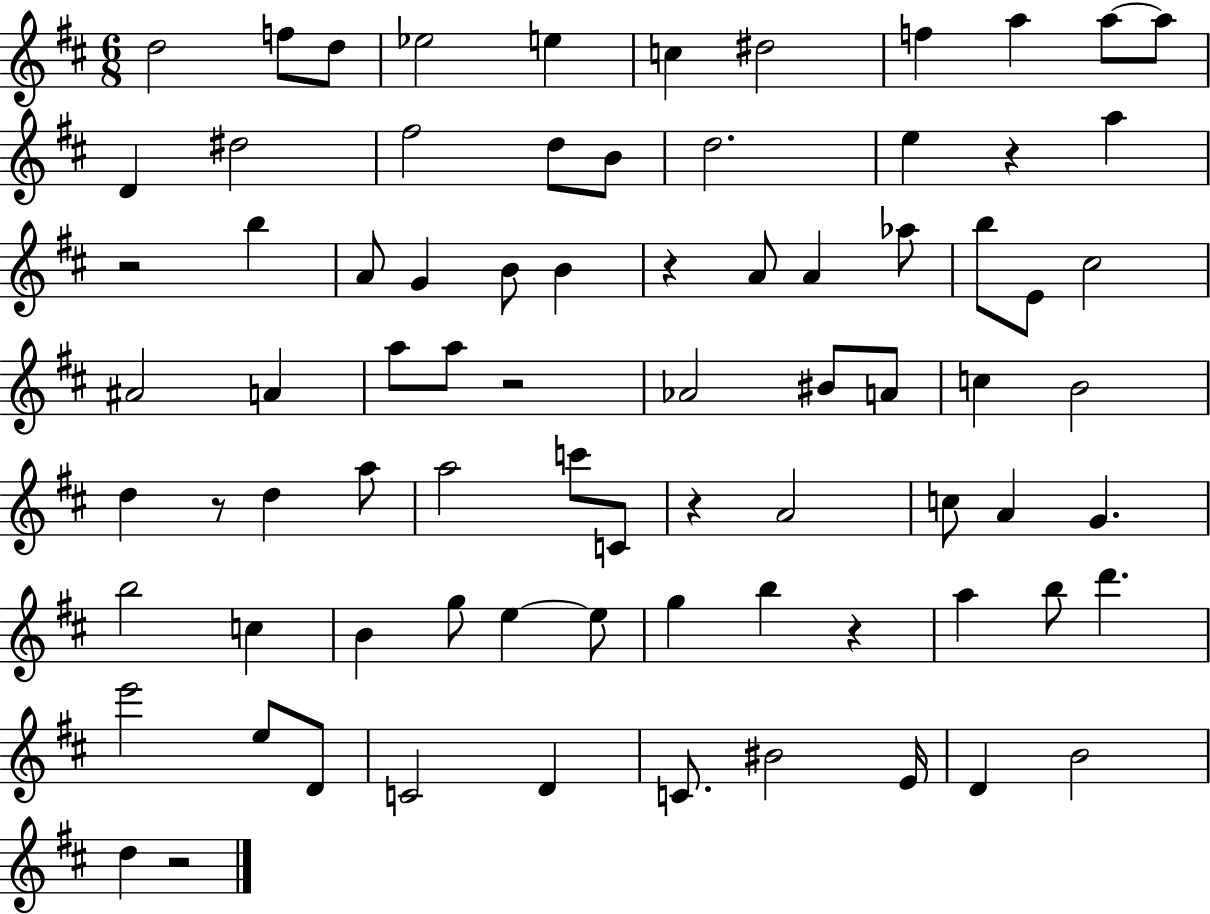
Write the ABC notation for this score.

X:1
T:
M:6/8
L:1/8
K:D
d4 =f d | _e4 =e2 | =c2 ^d4 | =f2 a2 a- a |
D2 ^d4 | f4 d B | d6 | e2 z2 a2 |
z4 b2 | A G2 B B2 | z2 A A2 _a | b E c4 |
^A4 =A2 | a a z4 | _A4 ^B =A | =c2 B4 |
d2 z d2 a | a4 =c' =C | z2 A4 | =c A2 G3 |
b4 =c2 | B2 g e2- e | g2 b2 z2 | a2 b d'3 |
e'4 e D | =C4 D2 | =C3/2 ^B4 E/2 | D2 B4 |
d2 z4 |]